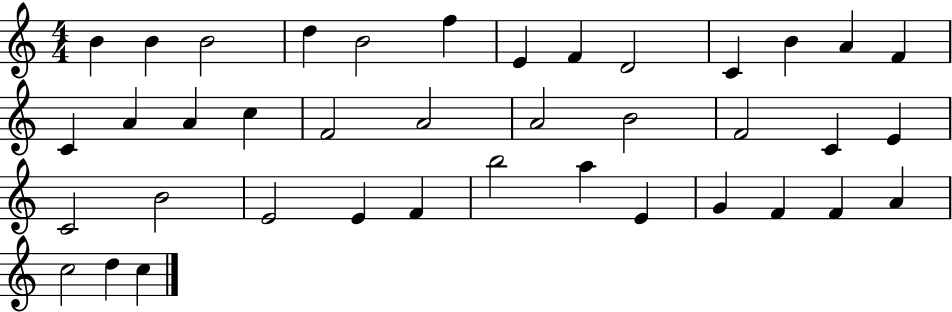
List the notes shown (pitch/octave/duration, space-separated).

B4/q B4/q B4/h D5/q B4/h F5/q E4/q F4/q D4/h C4/q B4/q A4/q F4/q C4/q A4/q A4/q C5/q F4/h A4/h A4/h B4/h F4/h C4/q E4/q C4/h B4/h E4/h E4/q F4/q B5/h A5/q E4/q G4/q F4/q F4/q A4/q C5/h D5/q C5/q